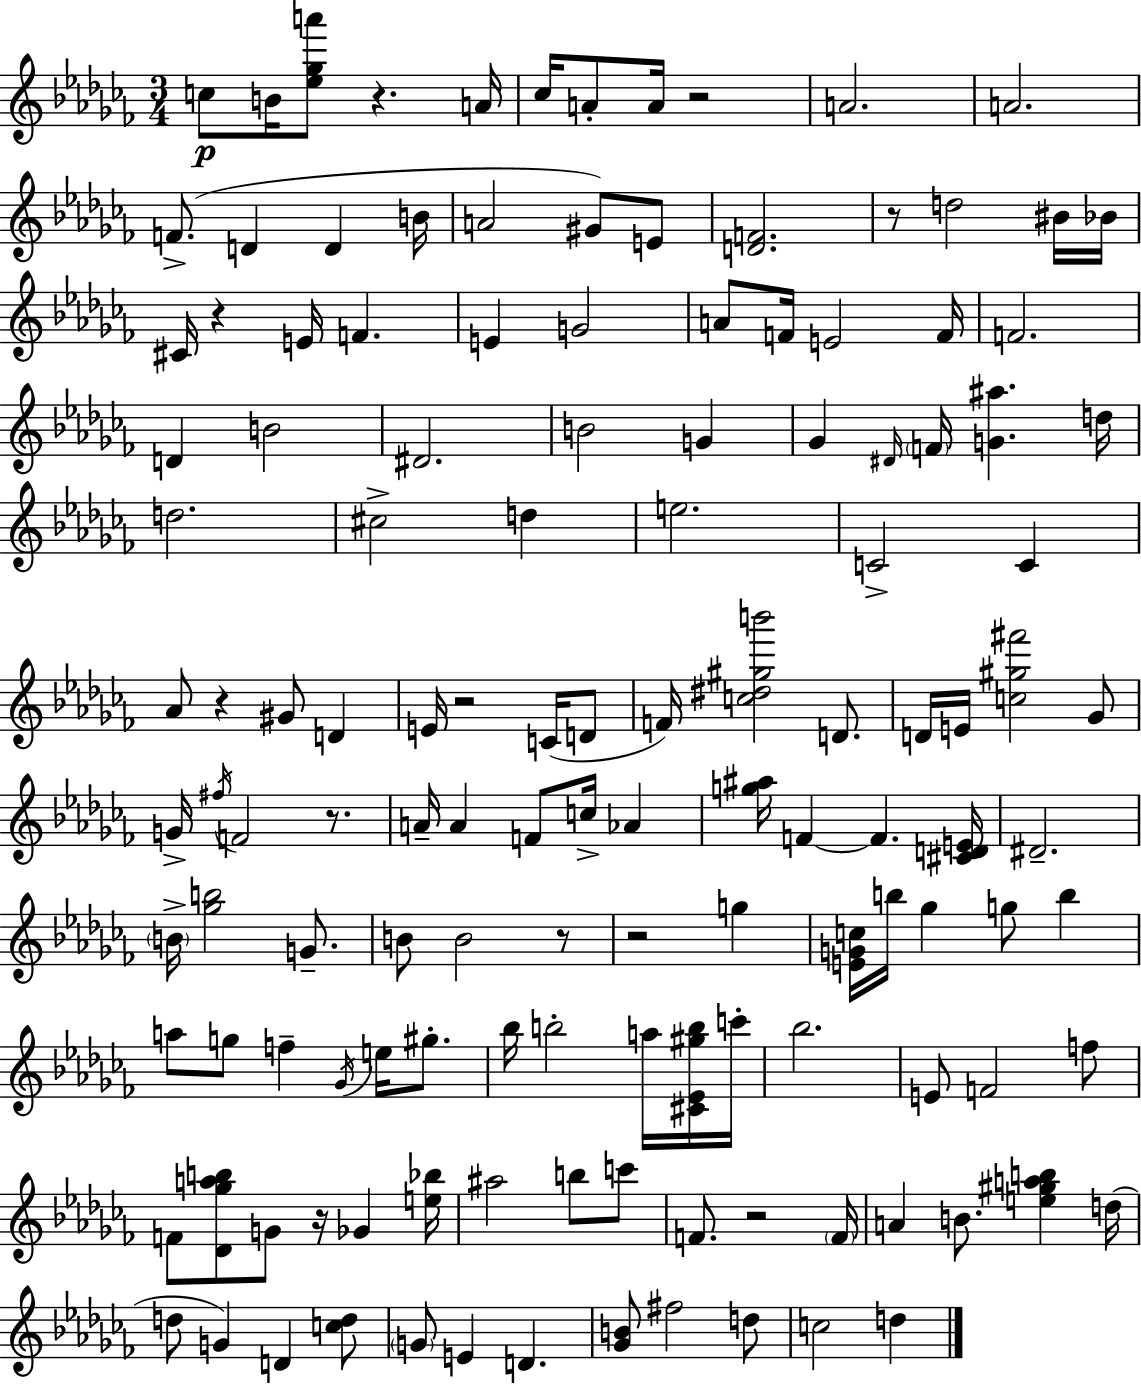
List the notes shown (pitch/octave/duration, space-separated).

C5/e B4/s [Eb5,Gb5,A6]/e R/q. A4/s Cb5/s A4/e A4/s R/h A4/h. A4/h. F4/e. D4/q D4/q B4/s A4/h G#4/e E4/e [D4,F4]/h. R/e D5/h B#4/s Bb4/s C#4/s R/q E4/s F4/q. E4/q G4/h A4/e F4/s E4/h F4/s F4/h. D4/q B4/h D#4/h. B4/h G4/q Gb4/q {D#4/s} F4/s [G4,A#5]/q. D5/s D5/h. C#5/h D5/q E5/h. C4/h C4/q Ab4/e R/q G#4/e D4/q E4/s R/h C4/s D4/e F4/s [C5,D#5,G#5,B6]/h D4/e. D4/s E4/s [C5,G#5,F#6]/h Gb4/e G4/s {F#5/s} F4/h R/e. A4/s A4/q F4/e C5/s Ab4/q [G5,A#5]/s F4/q F4/q. [C#4,D4,E4]/s D#4/h. B4/s [Gb5,B5]/h G4/e. B4/e B4/h R/e R/h G5/q [E4,G4,C5]/s B5/s Gb5/q G5/e B5/q A5/e G5/e F5/q {Gb4/s} E5/s G#5/e. Bb5/s B5/h A5/s [C#4,Eb4,G#5,B5]/s C6/s Bb5/h. E4/e F4/h F5/e F4/e [Db4,Gb5,A5,B5]/e G4/e R/s Gb4/q [E5,Bb5]/s A#5/h B5/e C6/e F4/e. R/h F4/s A4/q B4/e. [E5,G#5,A5,B5]/q D5/s D5/e G4/q D4/q [C5,D5]/e G4/e E4/q D4/q. [Gb4,B4]/e F#5/h D5/e C5/h D5/q